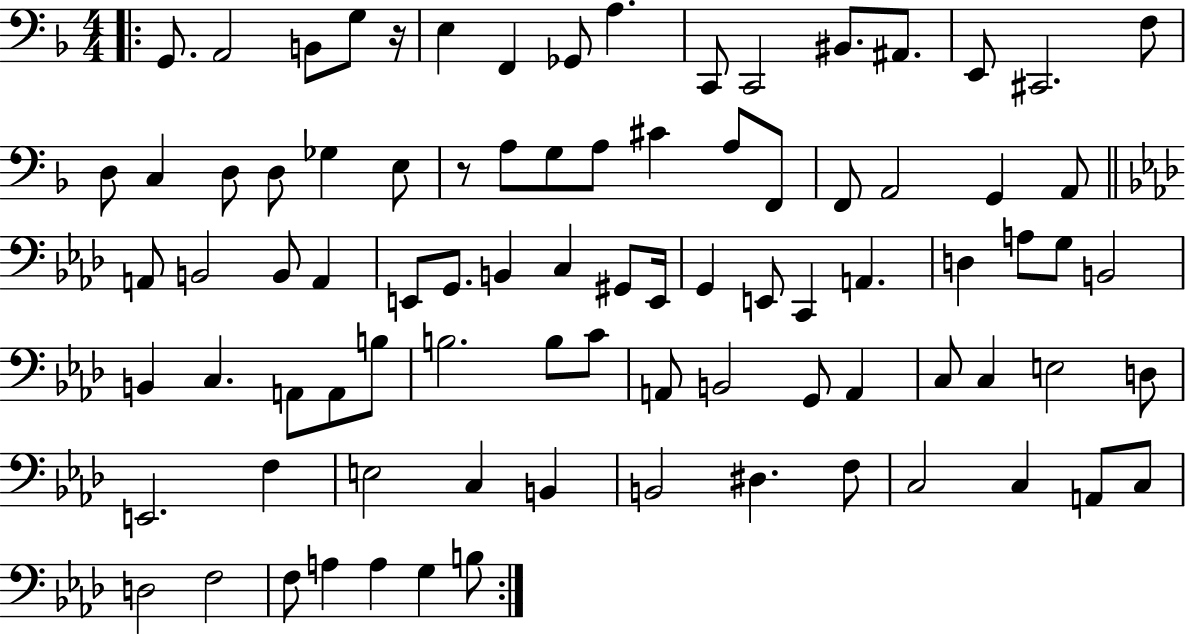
{
  \clef bass
  \numericTimeSignature
  \time 4/4
  \key f \major
  \repeat volta 2 { \bar ".|:" g,8. a,2 b,8 g8 r16 | e4 f,4 ges,8 a4. | c,8 c,2 bis,8. ais,8. | e,8 cis,2. f8 | \break d8 c4 d8 d8 ges4 e8 | r8 a8 g8 a8 cis'4 a8 f,8 | f,8 a,2 g,4 a,8 | \bar "||" \break \key aes \major a,8 b,2 b,8 a,4 | e,8 g,8. b,4 c4 gis,8 e,16 | g,4 e,8 c,4 a,4. | d4 a8 g8 b,2 | \break b,4 c4. a,8 a,8 b8 | b2. b8 c'8 | a,8 b,2 g,8 a,4 | c8 c4 e2 d8 | \break e,2. f4 | e2 c4 b,4 | b,2 dis4. f8 | c2 c4 a,8 c8 | \break d2 f2 | f8 a4 a4 g4 b8 | }
}